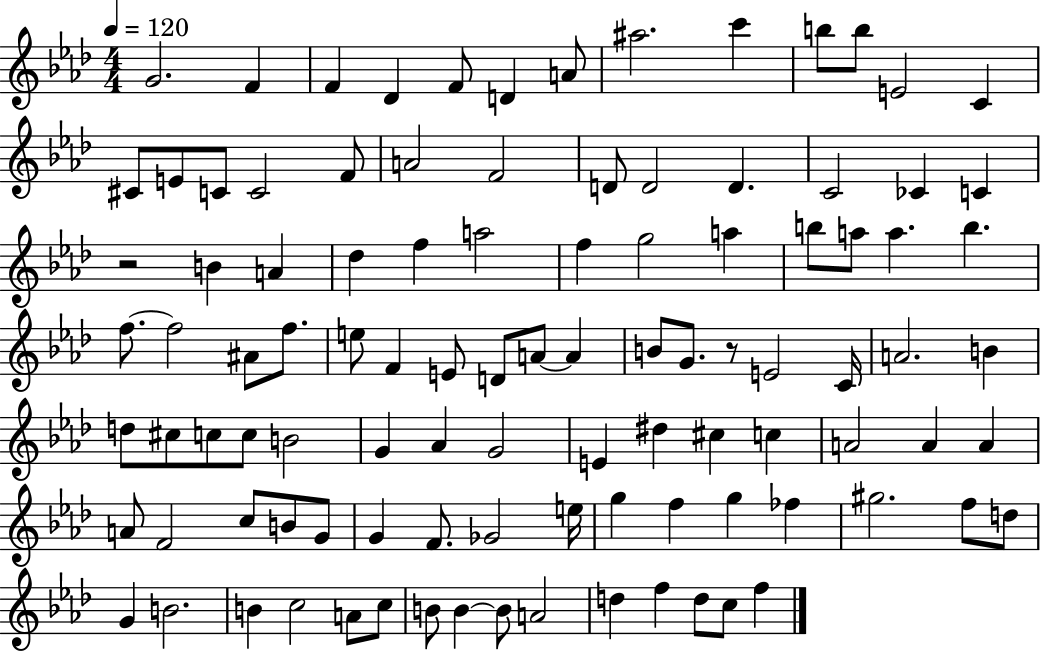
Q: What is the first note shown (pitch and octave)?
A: G4